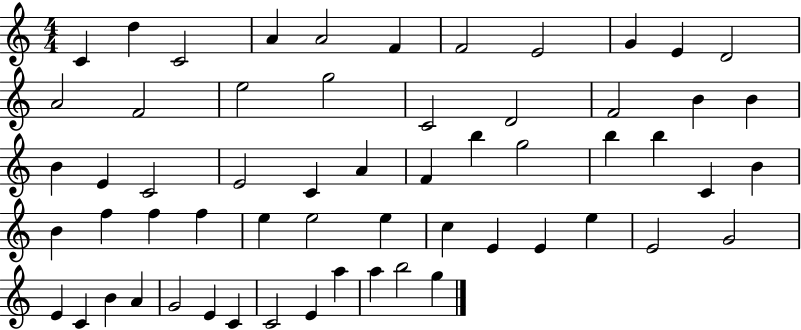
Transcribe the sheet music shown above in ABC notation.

X:1
T:
M:4/4
L:1/8
K:C
C2 d2 C4 | A2 A4 F2 | F4 E4 | G2 E2 D4 |
A4 F4 | e4 g4 | C4 D4 | F4 B2 B2 |
B2 E2 C4 | E4 C2 A2 | F2 b2 g4 | b2 b2 C2 B2 |
B2 f2 f2 f2 | e2 e4 e2 | c2 E2 E2 e2 | E4 G4 |
E2 C2 B2 A2 | G4 E2 C2 | C4 E2 a2 | a2 b4 g2 |]